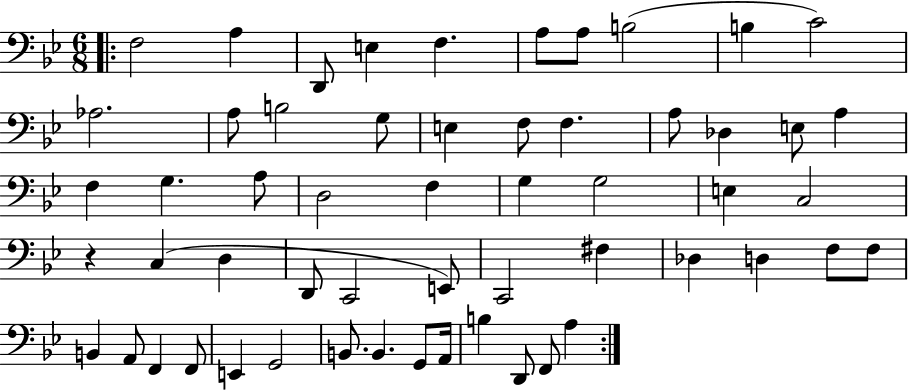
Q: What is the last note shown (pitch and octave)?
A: A3